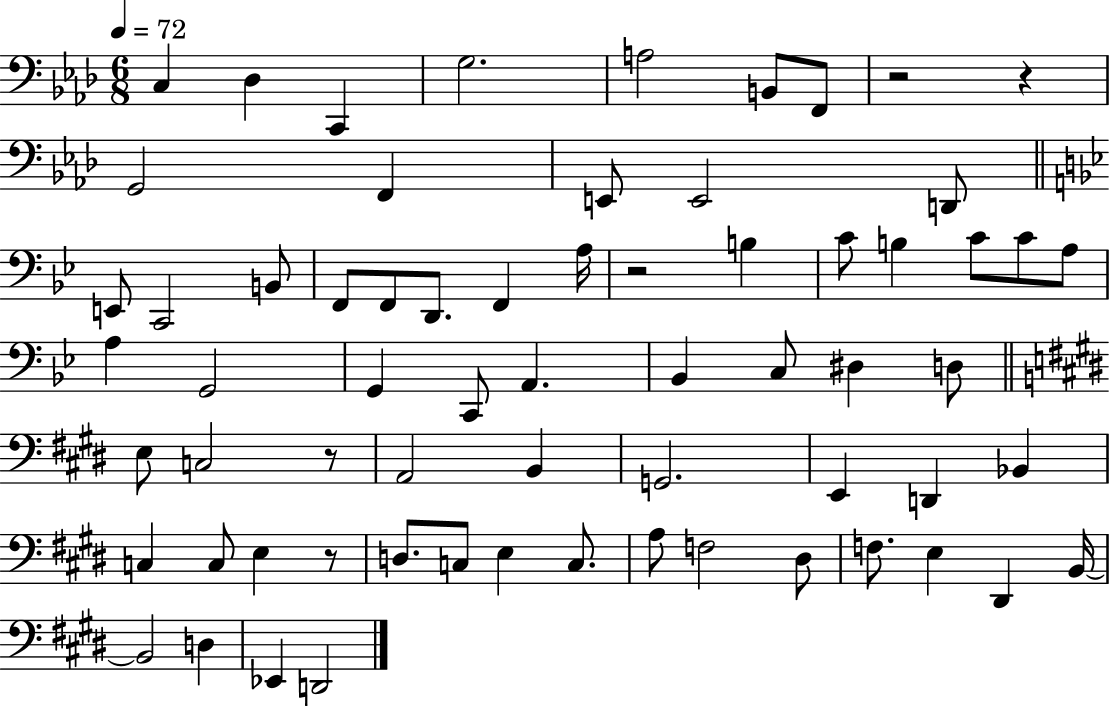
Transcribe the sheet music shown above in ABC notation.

X:1
T:
M:6/8
L:1/8
Q:1/4=72
K:Ab clef=bass
C,2 D,2 C,,2 | G,6 | =A,4 =B,, F,, | z4 z2 |
G,,4 F,,2 | =E,, =E,,4 =D,, ||
K:Gm clef=bass
=E,, C,,4 =B,, | F,, F,, D,,3/2 F,,2 A,/2 | z4 =B,2 | C =B,2 C C A, |
A,2 G,,4 | G,,2 C,, A,,3 | B,,2 C, ^D,2 =D, ||
K:E clef=bass
E, =C,4 z | A,,4 B,,2 | =G,,6 | E,,2 =D,,2 _B,,2 |
=C,2 =C, E,2 z | =D,3/2 =C, E,2 =C,3/2 | A, =F,4 D, | =F,3/2 E,2 D,,2 B,,/2- |
B,,4 =D,2 | _E,,2 =D,,4 |]